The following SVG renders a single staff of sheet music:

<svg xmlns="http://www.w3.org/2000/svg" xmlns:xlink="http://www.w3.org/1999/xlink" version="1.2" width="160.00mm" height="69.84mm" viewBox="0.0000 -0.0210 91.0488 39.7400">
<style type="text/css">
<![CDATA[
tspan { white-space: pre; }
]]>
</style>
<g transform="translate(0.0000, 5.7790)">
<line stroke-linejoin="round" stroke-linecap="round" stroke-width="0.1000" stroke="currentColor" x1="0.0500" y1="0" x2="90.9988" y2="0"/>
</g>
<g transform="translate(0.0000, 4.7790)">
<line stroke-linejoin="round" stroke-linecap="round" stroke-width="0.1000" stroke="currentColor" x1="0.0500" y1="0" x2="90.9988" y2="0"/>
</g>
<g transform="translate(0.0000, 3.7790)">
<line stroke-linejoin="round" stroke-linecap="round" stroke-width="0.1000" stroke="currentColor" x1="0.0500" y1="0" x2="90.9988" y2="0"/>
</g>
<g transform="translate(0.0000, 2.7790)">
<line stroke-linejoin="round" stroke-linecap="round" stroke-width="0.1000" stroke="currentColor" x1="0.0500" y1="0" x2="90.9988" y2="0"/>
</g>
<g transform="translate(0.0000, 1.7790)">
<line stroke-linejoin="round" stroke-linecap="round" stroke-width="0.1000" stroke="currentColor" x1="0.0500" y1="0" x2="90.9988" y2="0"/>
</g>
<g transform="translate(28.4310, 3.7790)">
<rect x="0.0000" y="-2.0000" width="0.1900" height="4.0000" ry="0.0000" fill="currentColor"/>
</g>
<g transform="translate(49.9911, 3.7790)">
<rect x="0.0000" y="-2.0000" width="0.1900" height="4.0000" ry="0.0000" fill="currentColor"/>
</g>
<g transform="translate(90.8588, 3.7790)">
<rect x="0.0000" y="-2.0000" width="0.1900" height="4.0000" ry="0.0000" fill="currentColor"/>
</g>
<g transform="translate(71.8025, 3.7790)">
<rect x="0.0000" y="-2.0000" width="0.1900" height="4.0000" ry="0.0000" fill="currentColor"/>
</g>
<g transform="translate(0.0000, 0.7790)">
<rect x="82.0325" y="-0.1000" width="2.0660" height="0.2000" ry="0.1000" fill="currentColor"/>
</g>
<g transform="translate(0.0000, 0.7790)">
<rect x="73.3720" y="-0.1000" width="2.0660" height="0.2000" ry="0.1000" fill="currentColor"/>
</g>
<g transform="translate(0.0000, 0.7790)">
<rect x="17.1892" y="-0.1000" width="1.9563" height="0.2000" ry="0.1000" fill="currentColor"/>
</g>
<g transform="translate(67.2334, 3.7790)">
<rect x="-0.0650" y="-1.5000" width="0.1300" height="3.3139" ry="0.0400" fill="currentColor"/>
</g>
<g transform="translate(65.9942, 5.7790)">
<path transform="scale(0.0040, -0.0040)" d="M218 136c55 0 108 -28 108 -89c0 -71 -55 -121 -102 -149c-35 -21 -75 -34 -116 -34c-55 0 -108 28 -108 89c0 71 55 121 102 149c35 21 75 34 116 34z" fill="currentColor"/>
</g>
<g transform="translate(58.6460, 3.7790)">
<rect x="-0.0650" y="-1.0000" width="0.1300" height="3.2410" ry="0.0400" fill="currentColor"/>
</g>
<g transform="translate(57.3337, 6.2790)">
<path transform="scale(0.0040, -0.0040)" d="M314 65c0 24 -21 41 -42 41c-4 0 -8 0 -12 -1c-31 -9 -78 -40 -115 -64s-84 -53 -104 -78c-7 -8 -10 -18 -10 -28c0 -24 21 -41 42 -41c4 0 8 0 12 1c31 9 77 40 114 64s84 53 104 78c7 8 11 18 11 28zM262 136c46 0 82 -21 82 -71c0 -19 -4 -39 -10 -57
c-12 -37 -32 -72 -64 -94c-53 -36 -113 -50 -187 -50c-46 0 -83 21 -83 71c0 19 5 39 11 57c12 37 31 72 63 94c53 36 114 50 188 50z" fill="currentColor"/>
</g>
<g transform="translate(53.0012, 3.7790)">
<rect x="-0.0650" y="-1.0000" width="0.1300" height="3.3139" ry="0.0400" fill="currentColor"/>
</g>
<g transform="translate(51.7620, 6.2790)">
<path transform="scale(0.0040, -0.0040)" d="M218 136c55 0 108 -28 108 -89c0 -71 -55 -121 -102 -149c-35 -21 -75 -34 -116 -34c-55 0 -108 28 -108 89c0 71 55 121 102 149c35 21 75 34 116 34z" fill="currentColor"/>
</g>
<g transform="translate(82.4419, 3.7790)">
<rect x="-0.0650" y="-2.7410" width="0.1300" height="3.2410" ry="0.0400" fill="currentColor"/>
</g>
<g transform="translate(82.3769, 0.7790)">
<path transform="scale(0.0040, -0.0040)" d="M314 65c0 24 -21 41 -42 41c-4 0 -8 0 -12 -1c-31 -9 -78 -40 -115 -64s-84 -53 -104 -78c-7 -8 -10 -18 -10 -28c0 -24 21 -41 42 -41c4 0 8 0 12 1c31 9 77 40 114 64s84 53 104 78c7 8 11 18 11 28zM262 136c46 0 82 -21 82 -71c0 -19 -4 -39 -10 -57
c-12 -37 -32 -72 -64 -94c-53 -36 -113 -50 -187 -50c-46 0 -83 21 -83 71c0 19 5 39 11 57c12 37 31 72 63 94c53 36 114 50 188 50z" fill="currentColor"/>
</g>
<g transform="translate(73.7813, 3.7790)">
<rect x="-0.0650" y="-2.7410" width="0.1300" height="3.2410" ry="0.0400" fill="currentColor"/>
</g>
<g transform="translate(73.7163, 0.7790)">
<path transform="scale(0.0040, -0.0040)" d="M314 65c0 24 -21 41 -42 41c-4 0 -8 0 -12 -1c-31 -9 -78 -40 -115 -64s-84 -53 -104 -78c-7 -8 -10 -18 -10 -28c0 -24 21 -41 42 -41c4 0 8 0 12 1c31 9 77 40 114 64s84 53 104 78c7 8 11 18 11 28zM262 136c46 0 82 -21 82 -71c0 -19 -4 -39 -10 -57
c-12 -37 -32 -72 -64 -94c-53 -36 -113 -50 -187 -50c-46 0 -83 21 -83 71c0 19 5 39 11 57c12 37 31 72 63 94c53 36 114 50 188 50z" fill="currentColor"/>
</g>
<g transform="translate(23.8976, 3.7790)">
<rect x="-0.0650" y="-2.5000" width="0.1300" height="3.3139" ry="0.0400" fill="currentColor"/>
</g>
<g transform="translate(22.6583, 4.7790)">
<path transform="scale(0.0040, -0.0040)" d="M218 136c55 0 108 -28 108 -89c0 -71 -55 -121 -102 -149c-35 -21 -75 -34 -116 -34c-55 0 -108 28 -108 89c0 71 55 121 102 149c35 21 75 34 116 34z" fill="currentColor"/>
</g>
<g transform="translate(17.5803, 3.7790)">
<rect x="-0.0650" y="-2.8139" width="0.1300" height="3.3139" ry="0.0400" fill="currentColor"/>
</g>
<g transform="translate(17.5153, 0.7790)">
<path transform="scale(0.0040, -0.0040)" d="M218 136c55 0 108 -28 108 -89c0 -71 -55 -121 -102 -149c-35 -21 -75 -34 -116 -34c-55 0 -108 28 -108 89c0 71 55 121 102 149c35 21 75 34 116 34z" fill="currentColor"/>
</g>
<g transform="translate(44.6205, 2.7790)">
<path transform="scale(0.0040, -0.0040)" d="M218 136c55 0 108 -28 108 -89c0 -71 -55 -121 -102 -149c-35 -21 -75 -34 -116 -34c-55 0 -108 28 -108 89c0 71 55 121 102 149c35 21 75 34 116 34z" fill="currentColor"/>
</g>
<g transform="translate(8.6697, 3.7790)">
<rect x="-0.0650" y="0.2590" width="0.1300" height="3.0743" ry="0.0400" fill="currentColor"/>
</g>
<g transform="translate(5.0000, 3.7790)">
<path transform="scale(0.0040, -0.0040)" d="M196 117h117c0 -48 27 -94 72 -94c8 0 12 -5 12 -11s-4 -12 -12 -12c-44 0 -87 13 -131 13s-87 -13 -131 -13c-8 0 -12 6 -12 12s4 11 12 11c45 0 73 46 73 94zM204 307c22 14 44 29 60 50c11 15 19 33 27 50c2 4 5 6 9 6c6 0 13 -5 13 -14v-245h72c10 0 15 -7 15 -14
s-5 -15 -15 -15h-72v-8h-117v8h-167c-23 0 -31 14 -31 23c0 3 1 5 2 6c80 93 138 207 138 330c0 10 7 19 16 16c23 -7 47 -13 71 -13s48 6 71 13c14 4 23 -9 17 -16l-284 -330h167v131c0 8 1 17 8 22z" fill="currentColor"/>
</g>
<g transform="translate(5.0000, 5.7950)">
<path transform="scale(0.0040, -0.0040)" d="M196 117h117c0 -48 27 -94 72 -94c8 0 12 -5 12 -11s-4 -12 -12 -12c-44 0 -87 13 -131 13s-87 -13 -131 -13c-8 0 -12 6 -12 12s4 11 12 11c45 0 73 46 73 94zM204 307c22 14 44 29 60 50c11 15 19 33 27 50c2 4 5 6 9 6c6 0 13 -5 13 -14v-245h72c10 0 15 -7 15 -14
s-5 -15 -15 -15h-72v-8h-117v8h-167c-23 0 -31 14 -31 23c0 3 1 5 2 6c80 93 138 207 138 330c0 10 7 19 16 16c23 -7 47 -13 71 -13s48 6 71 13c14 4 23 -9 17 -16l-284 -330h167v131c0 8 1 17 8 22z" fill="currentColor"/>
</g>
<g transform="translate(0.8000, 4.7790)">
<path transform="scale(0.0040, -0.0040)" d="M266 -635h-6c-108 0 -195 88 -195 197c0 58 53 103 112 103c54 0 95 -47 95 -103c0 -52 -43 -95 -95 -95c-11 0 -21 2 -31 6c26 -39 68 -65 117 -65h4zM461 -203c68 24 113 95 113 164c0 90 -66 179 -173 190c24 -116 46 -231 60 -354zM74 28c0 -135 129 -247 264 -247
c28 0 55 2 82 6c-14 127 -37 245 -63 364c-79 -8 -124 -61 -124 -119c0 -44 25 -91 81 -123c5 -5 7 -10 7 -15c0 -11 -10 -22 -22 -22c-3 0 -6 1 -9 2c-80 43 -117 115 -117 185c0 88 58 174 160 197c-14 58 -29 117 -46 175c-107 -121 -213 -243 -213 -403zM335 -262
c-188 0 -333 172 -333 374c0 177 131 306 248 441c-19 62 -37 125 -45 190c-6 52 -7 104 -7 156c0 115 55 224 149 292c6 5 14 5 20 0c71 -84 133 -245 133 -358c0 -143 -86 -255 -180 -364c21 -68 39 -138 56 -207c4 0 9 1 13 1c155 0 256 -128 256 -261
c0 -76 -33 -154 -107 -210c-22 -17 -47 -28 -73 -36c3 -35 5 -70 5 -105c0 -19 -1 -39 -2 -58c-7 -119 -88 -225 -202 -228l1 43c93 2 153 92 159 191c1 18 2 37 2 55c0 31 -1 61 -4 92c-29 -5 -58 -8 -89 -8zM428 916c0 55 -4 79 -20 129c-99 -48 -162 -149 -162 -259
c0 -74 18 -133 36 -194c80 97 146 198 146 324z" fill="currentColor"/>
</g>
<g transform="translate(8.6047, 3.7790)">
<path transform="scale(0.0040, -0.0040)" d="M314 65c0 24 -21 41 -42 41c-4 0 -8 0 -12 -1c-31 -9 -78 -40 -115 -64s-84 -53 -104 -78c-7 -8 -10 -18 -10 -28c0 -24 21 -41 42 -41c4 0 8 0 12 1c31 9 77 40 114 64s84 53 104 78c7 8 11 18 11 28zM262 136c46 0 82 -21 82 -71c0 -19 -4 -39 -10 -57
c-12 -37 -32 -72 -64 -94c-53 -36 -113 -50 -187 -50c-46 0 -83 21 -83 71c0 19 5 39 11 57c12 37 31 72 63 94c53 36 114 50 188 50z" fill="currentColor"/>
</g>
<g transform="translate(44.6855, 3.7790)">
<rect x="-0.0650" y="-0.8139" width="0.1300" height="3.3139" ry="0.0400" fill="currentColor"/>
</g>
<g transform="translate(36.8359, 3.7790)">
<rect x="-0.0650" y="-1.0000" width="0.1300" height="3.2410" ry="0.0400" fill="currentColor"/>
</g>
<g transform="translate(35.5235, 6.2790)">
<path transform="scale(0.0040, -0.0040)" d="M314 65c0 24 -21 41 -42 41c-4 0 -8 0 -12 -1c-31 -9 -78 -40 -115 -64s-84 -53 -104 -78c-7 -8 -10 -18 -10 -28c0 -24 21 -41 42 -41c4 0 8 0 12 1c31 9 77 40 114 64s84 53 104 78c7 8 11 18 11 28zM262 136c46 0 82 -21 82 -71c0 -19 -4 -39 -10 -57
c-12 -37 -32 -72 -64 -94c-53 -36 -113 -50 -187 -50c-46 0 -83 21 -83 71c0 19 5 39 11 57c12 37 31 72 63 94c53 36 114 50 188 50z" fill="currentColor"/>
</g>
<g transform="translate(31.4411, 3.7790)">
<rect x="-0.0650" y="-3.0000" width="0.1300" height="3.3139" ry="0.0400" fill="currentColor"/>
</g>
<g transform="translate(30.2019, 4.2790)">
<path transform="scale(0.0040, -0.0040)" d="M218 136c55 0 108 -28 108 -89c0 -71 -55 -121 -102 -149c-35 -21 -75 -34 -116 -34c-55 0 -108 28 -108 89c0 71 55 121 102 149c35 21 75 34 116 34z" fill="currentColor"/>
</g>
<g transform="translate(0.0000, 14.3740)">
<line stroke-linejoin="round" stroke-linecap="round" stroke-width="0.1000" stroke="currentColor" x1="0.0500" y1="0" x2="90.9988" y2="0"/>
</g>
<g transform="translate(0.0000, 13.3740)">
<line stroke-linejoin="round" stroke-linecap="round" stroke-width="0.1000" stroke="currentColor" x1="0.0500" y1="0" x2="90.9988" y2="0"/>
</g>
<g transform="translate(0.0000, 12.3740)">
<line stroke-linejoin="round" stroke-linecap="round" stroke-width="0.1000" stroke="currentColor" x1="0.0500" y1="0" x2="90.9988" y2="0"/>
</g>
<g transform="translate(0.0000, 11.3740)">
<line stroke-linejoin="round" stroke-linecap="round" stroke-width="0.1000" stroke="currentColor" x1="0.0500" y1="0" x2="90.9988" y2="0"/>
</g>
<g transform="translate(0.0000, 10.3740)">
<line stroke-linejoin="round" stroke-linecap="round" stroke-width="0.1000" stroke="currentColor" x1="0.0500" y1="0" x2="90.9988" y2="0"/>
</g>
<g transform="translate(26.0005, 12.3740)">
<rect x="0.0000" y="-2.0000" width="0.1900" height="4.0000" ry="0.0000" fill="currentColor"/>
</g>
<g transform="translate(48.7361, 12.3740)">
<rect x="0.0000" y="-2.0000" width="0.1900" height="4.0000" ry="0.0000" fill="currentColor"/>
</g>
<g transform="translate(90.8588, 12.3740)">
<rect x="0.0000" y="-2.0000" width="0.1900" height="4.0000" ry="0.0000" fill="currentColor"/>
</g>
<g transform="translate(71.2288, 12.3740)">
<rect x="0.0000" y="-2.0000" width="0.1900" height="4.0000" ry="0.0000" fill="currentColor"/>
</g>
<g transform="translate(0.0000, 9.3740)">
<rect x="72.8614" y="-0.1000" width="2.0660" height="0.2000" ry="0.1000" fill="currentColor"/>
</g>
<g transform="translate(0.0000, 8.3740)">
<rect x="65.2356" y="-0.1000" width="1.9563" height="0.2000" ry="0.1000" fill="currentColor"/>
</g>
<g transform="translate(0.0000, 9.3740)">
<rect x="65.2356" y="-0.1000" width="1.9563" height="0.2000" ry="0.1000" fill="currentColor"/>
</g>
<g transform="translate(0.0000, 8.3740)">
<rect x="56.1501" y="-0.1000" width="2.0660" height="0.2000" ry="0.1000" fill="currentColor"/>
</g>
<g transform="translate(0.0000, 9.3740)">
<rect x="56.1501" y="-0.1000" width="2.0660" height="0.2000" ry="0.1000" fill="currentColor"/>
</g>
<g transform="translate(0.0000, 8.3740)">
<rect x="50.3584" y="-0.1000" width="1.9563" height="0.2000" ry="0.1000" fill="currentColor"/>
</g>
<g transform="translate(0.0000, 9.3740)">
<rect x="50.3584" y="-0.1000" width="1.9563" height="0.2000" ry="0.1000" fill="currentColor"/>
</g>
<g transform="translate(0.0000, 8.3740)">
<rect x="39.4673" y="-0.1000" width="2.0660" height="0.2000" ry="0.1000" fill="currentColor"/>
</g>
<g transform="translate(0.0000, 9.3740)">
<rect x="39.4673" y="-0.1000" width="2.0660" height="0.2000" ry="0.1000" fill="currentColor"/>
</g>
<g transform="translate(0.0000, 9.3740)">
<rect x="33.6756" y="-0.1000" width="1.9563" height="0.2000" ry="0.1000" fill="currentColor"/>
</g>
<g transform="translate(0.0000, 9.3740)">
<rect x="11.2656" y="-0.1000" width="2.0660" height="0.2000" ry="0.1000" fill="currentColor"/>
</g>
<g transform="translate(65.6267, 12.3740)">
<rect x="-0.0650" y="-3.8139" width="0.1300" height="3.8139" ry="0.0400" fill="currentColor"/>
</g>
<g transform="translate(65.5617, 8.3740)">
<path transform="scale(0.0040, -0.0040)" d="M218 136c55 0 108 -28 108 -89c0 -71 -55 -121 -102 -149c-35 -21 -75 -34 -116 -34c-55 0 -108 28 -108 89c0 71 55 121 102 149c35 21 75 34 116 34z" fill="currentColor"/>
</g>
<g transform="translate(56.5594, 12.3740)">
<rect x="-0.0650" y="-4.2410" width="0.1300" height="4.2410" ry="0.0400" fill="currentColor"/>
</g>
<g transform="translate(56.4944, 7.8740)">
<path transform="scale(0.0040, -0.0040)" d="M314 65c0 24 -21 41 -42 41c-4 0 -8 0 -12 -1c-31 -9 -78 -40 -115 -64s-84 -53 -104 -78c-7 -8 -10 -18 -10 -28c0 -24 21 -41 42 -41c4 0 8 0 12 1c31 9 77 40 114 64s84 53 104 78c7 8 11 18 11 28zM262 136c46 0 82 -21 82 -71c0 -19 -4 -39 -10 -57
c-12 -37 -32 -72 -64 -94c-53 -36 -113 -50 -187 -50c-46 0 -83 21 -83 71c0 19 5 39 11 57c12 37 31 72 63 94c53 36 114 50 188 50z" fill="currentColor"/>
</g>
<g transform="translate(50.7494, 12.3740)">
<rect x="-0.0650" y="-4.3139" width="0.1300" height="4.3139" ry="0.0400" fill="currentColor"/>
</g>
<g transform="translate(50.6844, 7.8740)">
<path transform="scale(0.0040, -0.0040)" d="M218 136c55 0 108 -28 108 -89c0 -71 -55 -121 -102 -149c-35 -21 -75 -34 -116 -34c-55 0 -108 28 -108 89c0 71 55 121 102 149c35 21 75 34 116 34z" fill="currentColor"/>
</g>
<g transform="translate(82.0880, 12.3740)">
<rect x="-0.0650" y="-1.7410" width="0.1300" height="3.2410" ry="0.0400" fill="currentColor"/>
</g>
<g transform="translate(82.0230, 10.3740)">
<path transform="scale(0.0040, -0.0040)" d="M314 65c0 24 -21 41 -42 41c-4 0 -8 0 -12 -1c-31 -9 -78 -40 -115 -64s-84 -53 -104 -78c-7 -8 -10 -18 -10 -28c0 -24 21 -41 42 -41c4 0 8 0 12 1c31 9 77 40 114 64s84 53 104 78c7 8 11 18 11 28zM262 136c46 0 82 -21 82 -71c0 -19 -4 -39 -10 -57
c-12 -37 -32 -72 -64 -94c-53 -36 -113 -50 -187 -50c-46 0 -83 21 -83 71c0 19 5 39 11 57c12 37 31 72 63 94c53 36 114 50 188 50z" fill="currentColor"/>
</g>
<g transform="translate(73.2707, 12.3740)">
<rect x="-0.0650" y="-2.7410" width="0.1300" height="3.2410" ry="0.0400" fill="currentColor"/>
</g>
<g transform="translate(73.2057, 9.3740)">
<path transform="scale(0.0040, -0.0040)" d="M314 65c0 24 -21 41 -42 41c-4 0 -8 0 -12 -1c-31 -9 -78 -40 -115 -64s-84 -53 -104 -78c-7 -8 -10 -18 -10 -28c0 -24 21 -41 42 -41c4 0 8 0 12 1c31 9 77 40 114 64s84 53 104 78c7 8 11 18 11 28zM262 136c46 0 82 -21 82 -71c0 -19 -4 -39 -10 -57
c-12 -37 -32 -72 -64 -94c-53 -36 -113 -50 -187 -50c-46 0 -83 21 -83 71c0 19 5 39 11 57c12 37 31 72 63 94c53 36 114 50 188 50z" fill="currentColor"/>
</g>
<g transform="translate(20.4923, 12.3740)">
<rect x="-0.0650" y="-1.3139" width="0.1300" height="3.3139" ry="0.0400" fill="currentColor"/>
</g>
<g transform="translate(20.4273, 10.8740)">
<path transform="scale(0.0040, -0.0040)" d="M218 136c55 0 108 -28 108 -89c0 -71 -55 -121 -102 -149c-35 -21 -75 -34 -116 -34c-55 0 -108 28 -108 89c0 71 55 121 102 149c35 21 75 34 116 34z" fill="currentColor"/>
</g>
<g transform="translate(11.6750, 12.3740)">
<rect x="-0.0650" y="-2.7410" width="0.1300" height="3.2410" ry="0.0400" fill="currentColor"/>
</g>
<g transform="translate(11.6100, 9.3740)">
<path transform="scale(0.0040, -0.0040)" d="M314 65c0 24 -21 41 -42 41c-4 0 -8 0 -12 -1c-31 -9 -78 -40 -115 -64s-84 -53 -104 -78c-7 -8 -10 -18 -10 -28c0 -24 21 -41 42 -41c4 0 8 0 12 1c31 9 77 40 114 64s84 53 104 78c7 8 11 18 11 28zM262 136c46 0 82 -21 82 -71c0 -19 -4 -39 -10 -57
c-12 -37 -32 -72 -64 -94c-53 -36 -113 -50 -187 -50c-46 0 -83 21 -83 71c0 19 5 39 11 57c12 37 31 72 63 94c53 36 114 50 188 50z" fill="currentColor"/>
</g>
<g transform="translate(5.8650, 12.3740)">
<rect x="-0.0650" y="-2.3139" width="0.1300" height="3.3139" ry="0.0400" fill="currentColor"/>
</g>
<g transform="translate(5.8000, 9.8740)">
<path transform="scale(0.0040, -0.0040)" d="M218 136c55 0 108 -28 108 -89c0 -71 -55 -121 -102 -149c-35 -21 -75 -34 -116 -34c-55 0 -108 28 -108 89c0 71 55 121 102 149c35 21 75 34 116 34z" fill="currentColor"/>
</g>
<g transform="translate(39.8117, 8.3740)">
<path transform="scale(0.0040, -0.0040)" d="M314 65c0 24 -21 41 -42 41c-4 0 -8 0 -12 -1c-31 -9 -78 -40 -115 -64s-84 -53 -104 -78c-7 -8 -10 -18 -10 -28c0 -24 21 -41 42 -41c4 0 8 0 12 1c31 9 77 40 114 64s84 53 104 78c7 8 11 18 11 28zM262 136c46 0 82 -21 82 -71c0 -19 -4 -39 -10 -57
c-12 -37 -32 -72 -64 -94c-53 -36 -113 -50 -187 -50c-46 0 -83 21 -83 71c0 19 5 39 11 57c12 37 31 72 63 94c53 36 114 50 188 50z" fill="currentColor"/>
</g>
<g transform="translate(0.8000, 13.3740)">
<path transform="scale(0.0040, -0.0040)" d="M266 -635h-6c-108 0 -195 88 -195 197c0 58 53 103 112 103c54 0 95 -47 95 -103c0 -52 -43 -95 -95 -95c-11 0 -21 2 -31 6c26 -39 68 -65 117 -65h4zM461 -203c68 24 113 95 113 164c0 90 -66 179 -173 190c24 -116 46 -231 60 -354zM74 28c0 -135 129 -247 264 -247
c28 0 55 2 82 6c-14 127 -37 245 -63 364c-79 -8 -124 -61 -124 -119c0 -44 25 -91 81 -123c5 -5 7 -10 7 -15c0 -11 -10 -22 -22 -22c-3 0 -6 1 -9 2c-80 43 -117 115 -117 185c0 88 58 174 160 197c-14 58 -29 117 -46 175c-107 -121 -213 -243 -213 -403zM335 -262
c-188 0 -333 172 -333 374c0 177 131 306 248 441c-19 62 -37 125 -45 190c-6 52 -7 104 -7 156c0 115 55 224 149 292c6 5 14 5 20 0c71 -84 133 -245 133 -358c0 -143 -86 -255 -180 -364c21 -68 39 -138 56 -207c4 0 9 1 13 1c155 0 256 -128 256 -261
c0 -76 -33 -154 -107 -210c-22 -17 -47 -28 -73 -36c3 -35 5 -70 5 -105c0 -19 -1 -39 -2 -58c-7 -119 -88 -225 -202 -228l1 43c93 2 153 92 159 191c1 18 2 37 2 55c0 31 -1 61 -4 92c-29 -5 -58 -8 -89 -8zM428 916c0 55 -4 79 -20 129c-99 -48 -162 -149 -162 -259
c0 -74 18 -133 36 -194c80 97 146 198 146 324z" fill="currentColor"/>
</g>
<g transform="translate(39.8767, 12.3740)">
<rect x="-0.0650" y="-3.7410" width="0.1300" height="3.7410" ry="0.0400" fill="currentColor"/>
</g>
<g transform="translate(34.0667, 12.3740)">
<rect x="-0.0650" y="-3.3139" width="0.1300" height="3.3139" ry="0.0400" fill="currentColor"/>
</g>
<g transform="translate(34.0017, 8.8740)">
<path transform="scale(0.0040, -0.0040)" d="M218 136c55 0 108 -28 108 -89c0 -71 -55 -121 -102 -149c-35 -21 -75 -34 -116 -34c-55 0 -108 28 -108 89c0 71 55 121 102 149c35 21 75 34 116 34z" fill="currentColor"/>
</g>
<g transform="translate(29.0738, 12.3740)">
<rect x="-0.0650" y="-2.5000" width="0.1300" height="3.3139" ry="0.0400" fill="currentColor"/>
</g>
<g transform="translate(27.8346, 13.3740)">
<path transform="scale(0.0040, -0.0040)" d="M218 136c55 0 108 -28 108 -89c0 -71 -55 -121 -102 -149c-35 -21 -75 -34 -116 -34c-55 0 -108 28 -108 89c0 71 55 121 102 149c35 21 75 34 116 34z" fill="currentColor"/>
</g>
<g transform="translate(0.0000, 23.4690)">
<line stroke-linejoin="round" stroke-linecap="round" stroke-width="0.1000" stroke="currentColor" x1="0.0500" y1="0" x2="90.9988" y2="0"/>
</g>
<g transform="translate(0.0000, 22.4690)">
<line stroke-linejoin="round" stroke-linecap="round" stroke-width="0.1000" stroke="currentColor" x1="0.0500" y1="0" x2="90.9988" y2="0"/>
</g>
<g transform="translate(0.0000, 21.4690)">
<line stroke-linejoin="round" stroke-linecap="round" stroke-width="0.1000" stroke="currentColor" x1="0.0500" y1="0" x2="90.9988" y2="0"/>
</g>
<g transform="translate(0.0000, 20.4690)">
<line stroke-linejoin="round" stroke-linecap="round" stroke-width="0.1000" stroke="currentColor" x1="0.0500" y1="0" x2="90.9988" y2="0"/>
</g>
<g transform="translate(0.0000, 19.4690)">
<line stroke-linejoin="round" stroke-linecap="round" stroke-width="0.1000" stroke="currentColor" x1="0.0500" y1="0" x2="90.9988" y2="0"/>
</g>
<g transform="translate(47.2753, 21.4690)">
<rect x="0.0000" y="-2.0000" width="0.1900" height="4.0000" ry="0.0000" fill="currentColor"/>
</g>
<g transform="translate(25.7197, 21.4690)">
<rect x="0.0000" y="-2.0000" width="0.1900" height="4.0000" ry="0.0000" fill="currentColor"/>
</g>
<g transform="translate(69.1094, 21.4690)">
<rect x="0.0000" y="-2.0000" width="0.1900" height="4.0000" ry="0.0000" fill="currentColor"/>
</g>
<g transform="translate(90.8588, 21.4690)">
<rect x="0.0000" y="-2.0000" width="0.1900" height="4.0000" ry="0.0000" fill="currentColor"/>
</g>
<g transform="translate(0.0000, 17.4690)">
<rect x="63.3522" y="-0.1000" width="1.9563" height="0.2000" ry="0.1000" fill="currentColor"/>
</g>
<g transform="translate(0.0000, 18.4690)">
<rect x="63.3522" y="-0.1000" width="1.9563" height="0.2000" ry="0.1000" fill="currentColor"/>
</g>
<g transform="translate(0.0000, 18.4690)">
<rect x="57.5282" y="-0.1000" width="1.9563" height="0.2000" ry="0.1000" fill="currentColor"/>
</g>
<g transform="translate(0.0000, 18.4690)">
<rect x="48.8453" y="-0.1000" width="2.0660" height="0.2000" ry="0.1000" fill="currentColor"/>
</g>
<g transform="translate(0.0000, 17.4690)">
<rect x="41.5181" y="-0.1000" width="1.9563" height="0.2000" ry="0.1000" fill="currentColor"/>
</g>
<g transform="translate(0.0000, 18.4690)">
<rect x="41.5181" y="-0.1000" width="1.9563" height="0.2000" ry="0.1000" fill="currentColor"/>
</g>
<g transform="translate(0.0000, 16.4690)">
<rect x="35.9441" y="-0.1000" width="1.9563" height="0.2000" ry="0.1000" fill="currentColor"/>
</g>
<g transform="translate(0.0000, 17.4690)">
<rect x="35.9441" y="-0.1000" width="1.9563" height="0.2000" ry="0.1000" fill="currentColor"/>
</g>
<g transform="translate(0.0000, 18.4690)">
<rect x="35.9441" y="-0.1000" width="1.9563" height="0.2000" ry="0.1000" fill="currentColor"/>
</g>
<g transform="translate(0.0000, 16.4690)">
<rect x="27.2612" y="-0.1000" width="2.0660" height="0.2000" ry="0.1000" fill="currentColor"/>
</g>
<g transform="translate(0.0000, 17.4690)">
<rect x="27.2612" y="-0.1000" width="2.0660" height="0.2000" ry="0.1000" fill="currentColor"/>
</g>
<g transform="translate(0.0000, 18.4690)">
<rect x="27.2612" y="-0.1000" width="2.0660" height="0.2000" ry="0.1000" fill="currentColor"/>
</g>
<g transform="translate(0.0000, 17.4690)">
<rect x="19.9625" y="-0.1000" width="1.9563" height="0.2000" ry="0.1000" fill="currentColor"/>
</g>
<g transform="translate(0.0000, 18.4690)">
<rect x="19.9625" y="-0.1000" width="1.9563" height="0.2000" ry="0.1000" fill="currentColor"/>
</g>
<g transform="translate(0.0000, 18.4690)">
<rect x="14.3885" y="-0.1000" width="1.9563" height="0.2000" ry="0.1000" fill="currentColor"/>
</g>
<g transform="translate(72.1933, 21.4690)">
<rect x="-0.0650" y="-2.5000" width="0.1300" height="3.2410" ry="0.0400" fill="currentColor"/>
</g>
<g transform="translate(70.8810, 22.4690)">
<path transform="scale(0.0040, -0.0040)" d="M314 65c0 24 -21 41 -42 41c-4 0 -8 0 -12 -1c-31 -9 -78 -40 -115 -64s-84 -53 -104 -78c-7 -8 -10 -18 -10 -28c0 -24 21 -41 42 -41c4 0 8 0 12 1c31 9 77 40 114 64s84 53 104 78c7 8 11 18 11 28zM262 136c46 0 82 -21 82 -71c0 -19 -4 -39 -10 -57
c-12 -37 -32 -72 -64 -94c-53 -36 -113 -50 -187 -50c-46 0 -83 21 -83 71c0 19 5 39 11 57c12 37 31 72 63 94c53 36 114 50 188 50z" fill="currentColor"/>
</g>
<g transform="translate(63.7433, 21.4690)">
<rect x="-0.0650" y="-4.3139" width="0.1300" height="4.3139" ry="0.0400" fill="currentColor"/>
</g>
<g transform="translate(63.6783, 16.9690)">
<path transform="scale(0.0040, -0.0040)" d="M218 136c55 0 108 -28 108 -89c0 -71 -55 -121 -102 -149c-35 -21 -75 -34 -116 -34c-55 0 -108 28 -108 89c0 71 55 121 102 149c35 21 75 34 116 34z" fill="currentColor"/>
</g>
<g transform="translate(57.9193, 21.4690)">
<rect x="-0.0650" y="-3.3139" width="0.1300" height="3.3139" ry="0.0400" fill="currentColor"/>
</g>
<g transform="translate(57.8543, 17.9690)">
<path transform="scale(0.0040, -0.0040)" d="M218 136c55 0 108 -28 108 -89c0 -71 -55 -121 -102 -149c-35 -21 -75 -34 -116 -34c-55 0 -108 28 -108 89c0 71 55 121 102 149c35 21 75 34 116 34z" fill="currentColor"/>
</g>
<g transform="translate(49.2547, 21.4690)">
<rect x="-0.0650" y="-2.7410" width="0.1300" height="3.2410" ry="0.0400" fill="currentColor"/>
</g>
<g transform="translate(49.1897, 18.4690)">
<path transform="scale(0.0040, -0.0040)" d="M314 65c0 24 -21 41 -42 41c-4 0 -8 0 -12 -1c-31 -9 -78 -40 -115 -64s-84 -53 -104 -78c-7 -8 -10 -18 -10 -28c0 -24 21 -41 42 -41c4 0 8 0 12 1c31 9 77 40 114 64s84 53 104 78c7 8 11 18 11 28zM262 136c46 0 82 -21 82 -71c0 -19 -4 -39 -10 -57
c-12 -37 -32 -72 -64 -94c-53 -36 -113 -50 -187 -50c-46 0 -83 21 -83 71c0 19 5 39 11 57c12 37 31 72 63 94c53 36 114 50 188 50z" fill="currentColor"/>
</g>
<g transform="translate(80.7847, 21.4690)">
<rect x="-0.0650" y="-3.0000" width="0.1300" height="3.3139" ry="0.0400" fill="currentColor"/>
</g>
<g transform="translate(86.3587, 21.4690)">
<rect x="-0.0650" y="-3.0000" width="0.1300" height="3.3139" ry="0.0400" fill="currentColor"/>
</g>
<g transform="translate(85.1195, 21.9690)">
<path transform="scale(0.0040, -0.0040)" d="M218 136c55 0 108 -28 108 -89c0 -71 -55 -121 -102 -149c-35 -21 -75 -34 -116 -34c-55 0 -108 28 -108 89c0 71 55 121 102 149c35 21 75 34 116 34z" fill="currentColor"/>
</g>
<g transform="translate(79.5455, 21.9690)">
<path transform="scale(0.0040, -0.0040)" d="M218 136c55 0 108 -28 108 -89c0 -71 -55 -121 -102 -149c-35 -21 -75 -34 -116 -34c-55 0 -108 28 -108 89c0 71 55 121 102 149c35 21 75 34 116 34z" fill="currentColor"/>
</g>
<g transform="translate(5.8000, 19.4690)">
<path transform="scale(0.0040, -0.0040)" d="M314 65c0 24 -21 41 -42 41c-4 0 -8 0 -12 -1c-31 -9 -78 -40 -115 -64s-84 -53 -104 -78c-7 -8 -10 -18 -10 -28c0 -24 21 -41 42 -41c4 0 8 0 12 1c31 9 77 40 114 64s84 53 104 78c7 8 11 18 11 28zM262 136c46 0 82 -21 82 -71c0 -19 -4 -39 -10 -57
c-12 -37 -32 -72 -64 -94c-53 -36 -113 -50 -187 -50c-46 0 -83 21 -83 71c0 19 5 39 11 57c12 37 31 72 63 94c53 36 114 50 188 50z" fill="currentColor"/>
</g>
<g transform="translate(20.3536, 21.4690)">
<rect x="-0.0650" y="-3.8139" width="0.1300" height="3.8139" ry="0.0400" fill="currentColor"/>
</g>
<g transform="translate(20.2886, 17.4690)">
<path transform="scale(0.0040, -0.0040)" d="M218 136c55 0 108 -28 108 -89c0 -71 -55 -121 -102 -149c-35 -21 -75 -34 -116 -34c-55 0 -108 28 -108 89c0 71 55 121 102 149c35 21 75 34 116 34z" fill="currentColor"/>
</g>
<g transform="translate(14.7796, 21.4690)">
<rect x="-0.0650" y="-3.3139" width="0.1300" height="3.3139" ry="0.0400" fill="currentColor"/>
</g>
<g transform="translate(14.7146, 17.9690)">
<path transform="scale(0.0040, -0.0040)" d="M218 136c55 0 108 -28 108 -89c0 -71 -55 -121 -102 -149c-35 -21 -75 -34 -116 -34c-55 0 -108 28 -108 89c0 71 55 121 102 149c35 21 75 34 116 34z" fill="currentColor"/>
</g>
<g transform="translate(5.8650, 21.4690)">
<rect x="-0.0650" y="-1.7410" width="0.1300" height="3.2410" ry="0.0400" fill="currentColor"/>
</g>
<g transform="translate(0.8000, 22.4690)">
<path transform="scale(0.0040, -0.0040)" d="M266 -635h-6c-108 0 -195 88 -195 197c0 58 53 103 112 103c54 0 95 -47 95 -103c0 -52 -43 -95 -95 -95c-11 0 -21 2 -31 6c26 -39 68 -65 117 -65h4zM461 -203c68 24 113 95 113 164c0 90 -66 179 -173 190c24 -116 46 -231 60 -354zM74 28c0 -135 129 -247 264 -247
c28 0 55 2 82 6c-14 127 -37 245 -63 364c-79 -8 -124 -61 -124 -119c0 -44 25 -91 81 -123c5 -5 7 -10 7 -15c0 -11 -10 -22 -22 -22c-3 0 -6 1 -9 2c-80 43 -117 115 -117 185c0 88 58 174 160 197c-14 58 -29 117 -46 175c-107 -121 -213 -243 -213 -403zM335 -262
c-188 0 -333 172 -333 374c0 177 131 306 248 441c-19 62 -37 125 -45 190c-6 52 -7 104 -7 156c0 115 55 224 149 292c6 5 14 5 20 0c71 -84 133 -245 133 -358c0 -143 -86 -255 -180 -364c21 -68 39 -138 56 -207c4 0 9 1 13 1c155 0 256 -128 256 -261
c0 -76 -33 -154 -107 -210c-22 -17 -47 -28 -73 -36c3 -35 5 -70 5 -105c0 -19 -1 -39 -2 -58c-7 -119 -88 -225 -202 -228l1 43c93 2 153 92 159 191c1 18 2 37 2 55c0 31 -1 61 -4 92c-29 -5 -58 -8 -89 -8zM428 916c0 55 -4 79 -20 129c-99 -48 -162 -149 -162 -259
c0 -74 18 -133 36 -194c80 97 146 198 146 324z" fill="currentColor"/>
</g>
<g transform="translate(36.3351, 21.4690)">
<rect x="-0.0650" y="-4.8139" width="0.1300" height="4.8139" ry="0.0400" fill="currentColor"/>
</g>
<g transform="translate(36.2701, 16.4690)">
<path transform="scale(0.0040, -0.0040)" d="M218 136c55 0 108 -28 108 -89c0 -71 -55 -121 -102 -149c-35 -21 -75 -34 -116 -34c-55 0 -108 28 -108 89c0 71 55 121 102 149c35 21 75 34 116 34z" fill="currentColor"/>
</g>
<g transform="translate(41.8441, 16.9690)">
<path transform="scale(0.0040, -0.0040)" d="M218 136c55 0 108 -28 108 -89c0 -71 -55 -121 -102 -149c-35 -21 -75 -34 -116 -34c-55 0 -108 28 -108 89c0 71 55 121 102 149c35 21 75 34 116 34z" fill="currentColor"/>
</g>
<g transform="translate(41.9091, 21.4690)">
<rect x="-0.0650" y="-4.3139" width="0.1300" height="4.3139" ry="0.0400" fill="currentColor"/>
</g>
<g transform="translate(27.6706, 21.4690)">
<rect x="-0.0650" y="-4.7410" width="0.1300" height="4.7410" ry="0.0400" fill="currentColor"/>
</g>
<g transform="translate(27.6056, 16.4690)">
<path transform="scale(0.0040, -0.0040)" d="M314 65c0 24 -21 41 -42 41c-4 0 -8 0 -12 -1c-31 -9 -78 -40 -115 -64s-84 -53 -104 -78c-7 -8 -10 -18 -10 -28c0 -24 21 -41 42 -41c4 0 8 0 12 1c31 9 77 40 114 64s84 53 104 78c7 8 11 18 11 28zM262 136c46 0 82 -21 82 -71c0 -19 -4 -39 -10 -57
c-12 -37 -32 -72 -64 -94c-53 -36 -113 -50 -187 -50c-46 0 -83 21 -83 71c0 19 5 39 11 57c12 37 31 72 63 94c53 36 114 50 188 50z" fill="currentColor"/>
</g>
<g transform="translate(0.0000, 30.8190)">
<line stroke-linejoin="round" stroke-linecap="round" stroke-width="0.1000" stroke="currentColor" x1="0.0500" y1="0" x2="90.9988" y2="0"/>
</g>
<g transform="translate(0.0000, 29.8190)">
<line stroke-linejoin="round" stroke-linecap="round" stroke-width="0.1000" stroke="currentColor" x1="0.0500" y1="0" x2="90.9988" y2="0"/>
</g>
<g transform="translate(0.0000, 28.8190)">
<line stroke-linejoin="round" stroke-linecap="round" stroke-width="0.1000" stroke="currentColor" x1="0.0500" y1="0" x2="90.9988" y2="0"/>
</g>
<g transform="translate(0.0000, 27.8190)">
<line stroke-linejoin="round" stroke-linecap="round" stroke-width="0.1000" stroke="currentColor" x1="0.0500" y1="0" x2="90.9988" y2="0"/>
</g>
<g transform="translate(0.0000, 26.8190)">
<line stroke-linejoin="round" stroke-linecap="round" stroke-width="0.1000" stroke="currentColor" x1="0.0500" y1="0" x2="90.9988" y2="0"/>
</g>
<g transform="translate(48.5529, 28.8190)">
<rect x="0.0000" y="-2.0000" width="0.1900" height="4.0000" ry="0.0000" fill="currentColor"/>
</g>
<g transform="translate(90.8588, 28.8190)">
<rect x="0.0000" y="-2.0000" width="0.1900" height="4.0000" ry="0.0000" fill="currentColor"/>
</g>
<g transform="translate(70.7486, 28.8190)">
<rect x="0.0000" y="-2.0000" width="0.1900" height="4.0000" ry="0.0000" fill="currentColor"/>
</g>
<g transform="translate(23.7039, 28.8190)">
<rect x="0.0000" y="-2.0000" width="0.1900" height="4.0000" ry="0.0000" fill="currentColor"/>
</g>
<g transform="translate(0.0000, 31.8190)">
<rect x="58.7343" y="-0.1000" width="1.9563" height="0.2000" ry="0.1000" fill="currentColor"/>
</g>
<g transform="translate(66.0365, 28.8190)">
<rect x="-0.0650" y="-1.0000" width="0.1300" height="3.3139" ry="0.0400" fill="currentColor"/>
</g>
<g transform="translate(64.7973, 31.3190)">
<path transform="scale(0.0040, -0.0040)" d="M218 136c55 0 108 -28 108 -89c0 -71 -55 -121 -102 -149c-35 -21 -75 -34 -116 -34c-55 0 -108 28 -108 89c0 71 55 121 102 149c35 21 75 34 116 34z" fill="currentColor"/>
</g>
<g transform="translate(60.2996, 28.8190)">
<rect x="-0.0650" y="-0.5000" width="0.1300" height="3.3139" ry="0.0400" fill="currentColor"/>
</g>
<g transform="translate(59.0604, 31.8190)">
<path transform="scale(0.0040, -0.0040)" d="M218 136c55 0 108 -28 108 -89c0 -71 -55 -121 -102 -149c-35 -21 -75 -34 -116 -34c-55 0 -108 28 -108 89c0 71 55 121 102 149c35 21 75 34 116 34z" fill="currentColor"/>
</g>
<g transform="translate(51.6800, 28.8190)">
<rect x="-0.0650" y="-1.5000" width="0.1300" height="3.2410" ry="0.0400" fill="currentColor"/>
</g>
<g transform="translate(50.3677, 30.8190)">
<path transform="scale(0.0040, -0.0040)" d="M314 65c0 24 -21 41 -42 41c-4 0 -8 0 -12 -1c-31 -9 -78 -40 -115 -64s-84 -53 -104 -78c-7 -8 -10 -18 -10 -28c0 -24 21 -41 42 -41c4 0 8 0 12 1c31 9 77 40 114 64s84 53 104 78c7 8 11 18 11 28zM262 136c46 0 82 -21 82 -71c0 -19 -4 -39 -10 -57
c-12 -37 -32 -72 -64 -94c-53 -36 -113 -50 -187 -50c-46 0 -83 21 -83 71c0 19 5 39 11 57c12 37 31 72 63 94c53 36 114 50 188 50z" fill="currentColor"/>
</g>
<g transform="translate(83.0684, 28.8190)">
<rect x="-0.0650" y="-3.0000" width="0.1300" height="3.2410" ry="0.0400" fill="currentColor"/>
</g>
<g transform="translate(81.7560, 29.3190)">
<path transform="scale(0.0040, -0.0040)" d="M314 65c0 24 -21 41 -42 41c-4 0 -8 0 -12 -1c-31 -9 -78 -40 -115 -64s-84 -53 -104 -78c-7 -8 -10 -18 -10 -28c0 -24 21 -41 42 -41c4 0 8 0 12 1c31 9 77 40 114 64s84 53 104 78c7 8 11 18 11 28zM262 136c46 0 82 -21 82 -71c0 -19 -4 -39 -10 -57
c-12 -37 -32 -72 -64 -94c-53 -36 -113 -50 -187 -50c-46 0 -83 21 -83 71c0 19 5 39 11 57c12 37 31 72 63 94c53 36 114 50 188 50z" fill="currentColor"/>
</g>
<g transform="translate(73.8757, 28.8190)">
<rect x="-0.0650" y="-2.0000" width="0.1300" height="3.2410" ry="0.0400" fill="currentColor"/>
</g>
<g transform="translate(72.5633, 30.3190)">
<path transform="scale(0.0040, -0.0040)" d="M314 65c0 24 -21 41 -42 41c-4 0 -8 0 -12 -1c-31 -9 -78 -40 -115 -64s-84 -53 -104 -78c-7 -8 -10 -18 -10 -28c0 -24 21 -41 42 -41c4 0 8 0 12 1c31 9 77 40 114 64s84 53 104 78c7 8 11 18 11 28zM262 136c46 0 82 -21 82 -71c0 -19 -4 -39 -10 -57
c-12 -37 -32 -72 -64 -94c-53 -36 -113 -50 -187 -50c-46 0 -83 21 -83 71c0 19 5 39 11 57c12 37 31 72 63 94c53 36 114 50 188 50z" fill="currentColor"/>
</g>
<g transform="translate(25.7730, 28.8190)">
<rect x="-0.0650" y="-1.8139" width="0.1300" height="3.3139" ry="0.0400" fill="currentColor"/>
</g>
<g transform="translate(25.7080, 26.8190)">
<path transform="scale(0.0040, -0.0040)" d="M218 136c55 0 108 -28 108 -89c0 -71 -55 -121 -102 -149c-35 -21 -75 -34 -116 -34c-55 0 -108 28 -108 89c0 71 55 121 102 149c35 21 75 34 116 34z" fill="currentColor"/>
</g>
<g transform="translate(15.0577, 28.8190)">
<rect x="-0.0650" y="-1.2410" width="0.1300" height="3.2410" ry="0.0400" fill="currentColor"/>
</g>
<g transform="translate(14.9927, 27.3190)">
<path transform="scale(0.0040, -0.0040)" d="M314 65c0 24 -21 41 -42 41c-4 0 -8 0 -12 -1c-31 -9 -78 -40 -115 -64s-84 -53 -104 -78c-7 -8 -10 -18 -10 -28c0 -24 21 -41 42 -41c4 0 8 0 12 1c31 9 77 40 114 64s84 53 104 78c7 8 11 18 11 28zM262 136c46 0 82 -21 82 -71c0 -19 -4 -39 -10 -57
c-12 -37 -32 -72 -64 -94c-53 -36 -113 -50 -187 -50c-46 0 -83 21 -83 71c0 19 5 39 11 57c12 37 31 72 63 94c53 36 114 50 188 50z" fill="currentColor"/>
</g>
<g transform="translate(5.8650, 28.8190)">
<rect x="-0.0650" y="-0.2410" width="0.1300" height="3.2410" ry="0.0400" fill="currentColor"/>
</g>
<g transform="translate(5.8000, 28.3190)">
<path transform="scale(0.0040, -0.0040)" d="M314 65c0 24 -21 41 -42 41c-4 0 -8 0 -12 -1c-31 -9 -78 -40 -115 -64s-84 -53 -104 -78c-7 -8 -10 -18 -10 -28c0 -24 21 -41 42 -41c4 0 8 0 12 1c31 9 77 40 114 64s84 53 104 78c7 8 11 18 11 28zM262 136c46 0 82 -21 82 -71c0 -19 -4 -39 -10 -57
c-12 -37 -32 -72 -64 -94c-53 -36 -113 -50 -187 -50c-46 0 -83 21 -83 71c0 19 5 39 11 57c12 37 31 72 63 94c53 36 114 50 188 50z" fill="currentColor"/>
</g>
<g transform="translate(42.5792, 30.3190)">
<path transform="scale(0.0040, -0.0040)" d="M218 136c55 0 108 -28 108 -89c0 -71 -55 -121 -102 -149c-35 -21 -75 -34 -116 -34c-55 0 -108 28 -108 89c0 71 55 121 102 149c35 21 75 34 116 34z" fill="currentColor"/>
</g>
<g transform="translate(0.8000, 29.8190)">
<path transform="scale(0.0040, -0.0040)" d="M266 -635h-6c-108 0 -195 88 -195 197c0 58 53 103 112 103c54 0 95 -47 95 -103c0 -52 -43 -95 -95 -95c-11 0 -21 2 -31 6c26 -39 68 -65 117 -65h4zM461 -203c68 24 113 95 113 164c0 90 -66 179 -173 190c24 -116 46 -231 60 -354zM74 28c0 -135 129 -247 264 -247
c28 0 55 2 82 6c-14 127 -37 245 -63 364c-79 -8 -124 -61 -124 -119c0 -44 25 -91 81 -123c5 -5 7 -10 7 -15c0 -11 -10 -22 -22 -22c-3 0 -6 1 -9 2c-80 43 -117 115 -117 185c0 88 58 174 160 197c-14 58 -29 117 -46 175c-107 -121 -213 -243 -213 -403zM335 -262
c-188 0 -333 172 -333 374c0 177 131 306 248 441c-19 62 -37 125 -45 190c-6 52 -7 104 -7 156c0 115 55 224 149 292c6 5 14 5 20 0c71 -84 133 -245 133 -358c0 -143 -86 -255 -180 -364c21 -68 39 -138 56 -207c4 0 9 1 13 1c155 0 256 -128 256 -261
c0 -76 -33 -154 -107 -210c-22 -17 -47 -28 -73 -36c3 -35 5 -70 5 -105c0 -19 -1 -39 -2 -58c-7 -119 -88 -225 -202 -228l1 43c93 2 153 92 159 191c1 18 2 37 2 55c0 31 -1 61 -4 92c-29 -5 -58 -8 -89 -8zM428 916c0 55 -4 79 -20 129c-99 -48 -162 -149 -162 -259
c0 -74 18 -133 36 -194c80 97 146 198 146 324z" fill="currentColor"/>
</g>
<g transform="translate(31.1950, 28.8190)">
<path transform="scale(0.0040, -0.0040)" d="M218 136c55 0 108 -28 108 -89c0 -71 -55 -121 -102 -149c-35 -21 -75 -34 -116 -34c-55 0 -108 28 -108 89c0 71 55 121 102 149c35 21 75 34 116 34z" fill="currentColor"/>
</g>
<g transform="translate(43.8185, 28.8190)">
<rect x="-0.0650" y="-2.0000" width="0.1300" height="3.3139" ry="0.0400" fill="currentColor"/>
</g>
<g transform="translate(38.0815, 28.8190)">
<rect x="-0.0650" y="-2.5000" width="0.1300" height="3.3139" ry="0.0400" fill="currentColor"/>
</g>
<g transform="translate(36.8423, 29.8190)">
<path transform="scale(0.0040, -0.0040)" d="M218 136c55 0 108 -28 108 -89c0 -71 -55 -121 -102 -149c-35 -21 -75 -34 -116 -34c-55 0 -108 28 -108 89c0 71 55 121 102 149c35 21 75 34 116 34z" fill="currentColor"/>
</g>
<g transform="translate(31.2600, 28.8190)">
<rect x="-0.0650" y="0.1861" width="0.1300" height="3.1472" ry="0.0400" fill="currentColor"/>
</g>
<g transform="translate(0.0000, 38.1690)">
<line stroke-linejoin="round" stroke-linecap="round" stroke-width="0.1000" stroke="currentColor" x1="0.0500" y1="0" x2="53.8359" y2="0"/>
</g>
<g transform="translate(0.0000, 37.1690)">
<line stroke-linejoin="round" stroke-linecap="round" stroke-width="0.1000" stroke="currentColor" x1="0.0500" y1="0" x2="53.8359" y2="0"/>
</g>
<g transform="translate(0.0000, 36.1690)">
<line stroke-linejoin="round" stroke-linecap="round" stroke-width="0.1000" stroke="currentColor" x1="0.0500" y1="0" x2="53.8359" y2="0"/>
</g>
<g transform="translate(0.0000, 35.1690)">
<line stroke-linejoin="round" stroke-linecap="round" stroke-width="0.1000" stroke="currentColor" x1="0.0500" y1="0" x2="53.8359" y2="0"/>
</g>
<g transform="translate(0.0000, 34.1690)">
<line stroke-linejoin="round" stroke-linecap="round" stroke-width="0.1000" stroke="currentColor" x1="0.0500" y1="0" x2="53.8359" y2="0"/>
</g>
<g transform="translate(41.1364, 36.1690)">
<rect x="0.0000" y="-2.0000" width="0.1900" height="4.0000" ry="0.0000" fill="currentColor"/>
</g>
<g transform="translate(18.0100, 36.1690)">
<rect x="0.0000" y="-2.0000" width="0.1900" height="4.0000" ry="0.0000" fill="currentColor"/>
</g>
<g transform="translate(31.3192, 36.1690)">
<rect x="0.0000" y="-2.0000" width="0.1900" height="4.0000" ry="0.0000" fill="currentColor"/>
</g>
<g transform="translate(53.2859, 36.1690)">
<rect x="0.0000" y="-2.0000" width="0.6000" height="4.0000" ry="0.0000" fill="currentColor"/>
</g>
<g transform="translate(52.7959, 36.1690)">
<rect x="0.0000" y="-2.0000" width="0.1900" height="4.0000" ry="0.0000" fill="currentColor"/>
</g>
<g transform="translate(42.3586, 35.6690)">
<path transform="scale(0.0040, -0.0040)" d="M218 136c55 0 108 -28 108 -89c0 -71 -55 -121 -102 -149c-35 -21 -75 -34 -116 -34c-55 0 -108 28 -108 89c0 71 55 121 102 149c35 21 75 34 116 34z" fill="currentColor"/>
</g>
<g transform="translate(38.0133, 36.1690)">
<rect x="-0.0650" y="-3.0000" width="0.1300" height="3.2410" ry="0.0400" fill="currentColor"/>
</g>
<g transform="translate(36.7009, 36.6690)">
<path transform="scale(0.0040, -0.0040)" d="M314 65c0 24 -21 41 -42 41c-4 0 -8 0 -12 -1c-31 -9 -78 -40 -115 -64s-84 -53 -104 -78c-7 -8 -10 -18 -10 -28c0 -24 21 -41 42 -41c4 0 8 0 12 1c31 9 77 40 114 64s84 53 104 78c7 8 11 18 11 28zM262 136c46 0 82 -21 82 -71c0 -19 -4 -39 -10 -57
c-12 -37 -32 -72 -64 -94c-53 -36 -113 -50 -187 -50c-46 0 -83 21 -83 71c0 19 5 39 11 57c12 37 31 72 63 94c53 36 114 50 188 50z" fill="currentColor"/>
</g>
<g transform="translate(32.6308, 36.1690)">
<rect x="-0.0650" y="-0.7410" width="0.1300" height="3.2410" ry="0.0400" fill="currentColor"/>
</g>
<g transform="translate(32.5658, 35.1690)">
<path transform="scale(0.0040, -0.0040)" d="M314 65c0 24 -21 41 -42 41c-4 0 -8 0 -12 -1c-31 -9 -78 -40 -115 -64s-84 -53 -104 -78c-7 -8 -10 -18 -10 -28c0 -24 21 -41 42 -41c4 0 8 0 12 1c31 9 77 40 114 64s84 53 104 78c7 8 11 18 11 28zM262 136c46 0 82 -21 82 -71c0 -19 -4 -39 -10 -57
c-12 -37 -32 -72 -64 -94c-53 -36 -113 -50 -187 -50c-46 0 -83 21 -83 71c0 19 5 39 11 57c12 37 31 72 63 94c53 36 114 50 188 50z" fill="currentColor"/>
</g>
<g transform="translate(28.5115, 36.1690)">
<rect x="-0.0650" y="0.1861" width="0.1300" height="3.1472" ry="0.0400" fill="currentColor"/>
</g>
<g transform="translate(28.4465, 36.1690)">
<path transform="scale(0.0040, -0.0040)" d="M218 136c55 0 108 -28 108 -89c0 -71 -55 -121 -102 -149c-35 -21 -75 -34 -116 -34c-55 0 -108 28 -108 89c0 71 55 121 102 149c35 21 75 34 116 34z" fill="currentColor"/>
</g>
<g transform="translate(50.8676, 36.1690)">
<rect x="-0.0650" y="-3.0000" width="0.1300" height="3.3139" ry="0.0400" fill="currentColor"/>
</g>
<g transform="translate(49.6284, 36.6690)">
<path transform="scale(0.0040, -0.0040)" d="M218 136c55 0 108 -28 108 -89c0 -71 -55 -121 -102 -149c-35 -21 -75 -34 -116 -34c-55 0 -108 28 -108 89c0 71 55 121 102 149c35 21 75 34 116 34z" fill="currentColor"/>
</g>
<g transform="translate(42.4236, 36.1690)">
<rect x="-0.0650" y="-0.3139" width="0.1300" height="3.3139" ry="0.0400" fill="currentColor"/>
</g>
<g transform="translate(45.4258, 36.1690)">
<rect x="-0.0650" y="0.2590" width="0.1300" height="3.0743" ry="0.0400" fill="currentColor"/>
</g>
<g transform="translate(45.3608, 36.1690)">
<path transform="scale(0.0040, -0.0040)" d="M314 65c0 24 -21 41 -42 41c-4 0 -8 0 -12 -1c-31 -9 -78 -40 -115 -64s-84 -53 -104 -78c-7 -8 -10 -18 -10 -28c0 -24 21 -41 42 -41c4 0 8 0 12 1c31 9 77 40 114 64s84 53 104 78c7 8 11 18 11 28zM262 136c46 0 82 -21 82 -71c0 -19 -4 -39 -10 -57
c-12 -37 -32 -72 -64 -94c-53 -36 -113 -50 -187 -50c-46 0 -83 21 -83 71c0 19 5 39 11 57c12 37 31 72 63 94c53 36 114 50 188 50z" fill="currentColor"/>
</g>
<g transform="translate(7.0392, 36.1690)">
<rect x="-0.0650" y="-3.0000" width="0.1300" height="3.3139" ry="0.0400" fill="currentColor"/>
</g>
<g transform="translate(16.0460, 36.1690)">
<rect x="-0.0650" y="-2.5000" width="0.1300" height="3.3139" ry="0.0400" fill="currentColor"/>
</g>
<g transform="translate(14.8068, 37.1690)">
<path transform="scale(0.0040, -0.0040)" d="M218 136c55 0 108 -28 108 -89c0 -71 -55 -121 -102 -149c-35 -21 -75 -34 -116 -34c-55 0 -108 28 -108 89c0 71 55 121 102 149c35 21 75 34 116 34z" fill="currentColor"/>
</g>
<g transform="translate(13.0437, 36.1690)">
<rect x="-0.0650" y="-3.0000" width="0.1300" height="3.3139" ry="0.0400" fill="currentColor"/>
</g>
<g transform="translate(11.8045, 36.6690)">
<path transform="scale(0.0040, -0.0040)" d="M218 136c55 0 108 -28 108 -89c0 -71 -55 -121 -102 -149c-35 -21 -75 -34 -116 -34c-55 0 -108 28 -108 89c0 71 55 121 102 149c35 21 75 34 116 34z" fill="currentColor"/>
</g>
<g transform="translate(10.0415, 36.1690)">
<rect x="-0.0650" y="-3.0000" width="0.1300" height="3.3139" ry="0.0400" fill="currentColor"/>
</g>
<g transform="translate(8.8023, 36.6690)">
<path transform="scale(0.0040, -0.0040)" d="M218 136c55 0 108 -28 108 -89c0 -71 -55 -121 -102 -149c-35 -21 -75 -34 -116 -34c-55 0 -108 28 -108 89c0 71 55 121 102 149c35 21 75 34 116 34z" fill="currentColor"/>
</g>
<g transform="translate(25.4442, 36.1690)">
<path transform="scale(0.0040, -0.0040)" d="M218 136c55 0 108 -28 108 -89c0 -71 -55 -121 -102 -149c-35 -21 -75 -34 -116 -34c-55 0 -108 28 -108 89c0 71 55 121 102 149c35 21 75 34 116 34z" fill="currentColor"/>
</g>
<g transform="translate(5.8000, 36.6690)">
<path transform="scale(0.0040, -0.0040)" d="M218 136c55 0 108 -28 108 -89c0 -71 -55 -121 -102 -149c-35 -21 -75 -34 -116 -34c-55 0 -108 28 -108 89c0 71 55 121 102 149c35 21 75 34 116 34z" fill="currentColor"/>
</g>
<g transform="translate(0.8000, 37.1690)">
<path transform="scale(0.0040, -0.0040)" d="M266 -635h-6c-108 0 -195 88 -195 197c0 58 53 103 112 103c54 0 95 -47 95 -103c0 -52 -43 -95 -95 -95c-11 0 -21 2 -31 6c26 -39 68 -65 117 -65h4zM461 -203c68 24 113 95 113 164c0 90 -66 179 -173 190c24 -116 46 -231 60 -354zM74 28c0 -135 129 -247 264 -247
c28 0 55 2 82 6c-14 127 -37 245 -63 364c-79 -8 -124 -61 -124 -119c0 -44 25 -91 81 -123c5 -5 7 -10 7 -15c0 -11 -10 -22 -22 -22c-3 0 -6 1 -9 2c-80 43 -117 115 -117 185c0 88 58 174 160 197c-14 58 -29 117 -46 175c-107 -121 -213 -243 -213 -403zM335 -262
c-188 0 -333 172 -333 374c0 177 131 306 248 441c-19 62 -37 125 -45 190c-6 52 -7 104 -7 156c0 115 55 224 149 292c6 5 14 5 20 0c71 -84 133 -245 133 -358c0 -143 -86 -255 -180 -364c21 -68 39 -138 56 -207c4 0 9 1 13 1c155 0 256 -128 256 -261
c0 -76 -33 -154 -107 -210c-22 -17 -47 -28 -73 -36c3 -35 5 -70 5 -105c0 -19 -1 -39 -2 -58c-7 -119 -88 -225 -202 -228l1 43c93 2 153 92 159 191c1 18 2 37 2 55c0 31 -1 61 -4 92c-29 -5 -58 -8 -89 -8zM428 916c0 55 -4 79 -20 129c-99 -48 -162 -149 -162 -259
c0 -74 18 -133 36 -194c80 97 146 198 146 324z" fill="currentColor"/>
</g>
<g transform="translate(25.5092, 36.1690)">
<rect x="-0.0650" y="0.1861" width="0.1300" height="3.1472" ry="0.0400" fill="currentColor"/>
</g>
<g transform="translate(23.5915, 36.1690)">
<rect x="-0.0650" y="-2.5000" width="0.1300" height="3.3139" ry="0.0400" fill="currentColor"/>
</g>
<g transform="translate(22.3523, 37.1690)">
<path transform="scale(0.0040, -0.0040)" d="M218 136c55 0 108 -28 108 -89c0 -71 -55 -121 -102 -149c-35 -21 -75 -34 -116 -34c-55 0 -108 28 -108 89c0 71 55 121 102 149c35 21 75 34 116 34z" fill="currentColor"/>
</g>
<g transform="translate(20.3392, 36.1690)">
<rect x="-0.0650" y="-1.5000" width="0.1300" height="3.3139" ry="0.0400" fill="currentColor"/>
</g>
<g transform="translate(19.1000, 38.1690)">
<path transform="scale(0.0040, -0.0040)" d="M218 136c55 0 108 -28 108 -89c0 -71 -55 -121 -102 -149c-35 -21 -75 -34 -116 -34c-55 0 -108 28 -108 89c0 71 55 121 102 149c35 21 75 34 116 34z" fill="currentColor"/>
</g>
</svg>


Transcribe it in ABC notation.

X:1
T:
M:4/4
L:1/8
K:C
B4 a2 G2 | A2 D4 d2 | D2 D4 E2 | a4 a4 |
g2 a4 e2 | G2 b2 c'4 | d'2 d'4 c'2 | a4 f4 |
f4 b2 c'2 | e'4 e'2 d'2 | a4 b2 d'2 | G4 A2 A2 |
c4 e4 | f2 B2 G2 F2 | E4 C2 D2 | F4 A4 |
A2 A2 A2 G2 | E2 G2 B2 B2 | d4 A4 | c2 B4 A2 |]